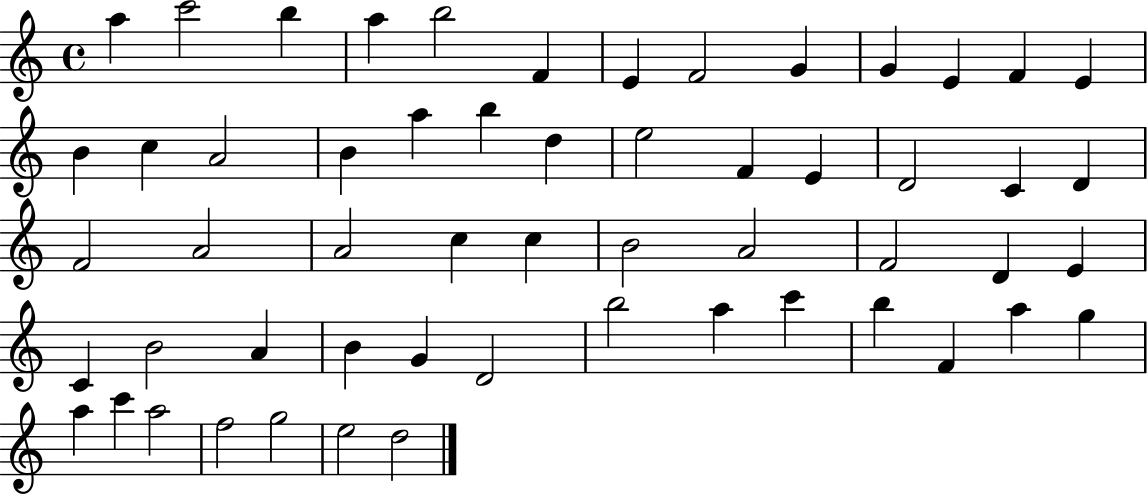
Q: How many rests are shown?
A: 0